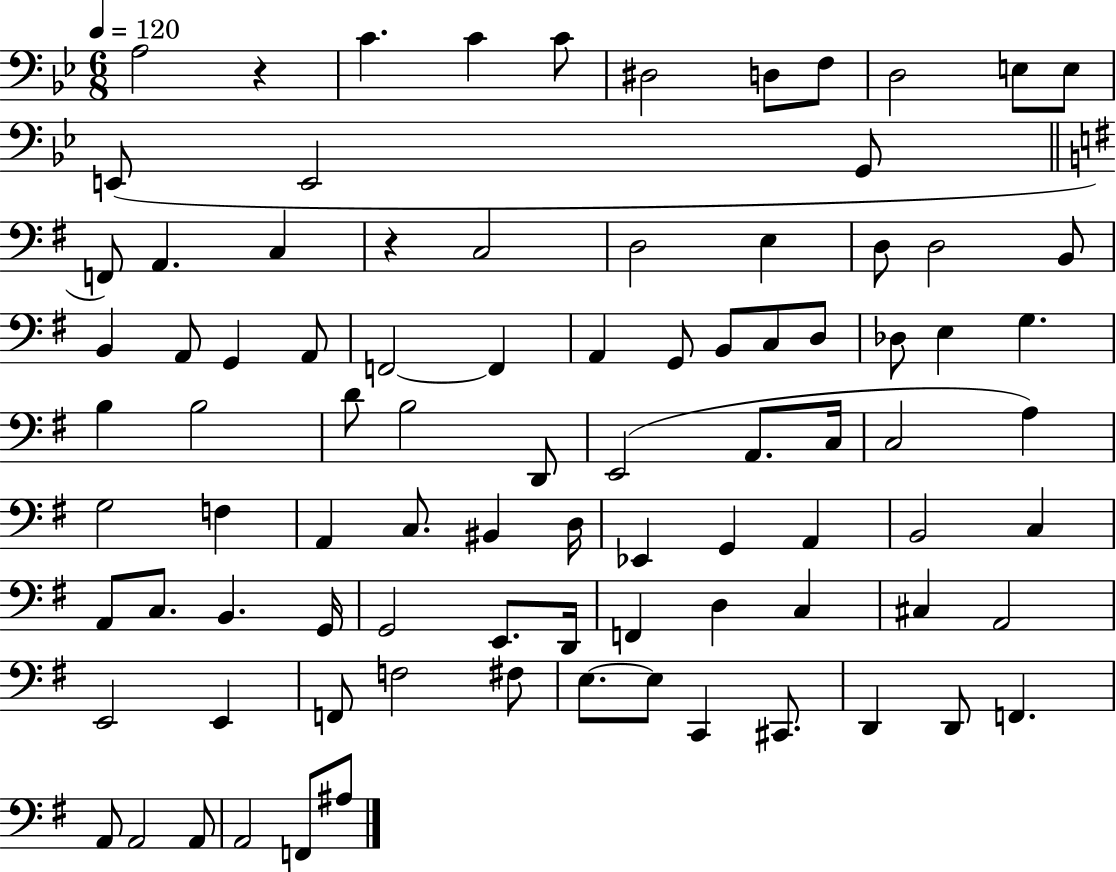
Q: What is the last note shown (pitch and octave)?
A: A#3